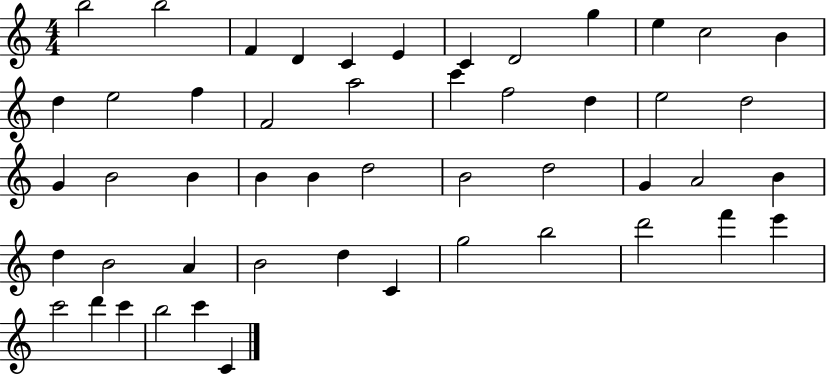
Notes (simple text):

B5/h B5/h F4/q D4/q C4/q E4/q C4/q D4/h G5/q E5/q C5/h B4/q D5/q E5/h F5/q F4/h A5/h C6/q F5/h D5/q E5/h D5/h G4/q B4/h B4/q B4/q B4/q D5/h B4/h D5/h G4/q A4/h B4/q D5/q B4/h A4/q B4/h D5/q C4/q G5/h B5/h D6/h F6/q E6/q C6/h D6/q C6/q B5/h C6/q C4/q